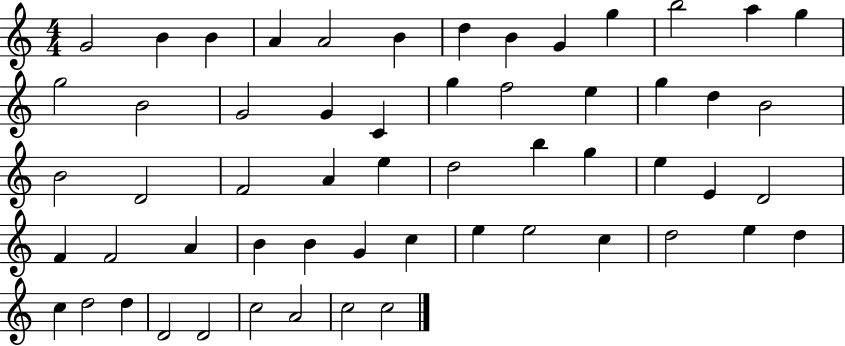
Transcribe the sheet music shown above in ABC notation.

X:1
T:
M:4/4
L:1/8
K:C
G4 B2 B2 | A2 A4 B2 | d2 B2 G2 g2 | b4 a2 g2 |
g4 B4 | G4 G2 C2 | g2 f4 e2 | g2 d2 B4 |
B4 D4 | F4 A2 e2 | d4 b2 g2 | e2 E2 D4 |
F2 F4 A2 | B2 B2 G2 c2 | e2 e4 c2 | d4 e2 d2 |
c2 d4 d2 | D4 D4 | c4 A4 | c4 c4 |]